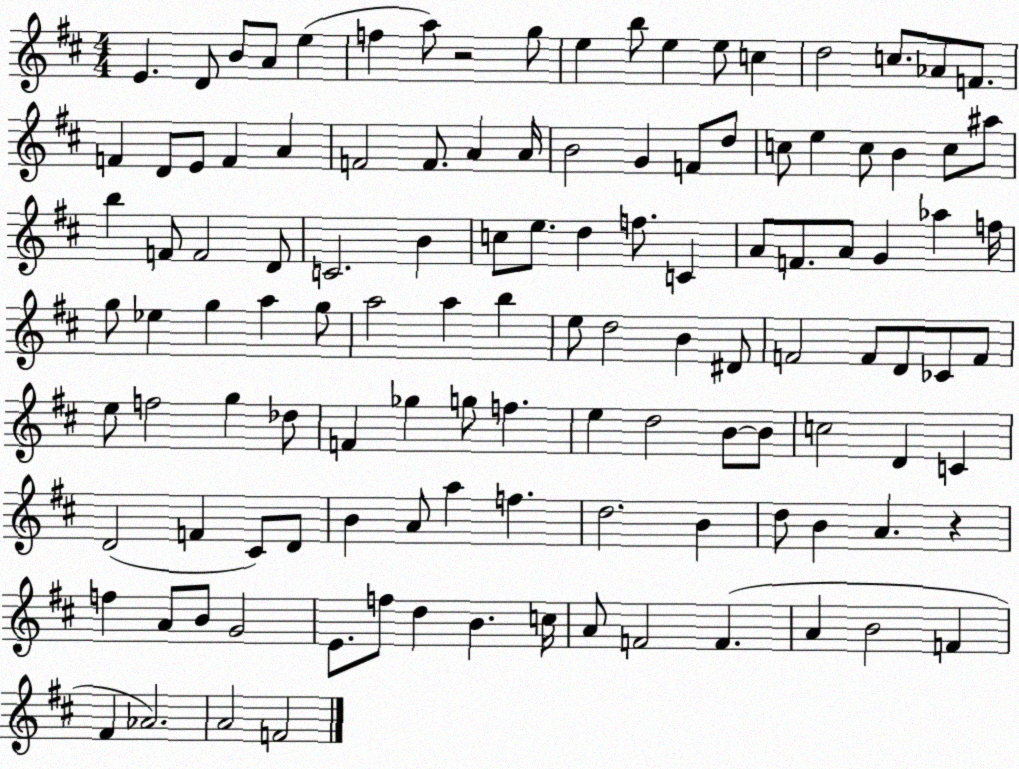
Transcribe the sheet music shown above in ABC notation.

X:1
T:
M:4/4
L:1/8
K:D
E3 D B A (e2 | =f2 a) z4 g | e2 b e2 e =c2 | d4 =c3/2 _A =F3/2 |
=F2 D E =F2 A2 | =F4 =F3/2 A2 A/2 | B4 G2 =F d | =c e2 =c B2 =c ^a |
b2 =F =F4 D | =C6 B2 | =c e3/2 d2 =f3/2 =C2 | A =F3/2 A G2 _a2 =f/2 |
g _e2 g2 a2 g | a4 a2 b2 | e d4 B2 ^D | =F4 =F D _C =F |
e =f4 g2 _d | =F2 _g2 =g =f3 | e2 d4 B- B | =c4 D2 =C2 |
(D4 =F2 C) D | B2 A a2 =f3 | d6 B2 | d B2 A3 z2 |
=f2 A B G4 | E3/2 =f d2 B3 =c/2 | A =F4 (=F3 | A2 B4 =F2 |
F2 _A6) | A4 =F4 |]